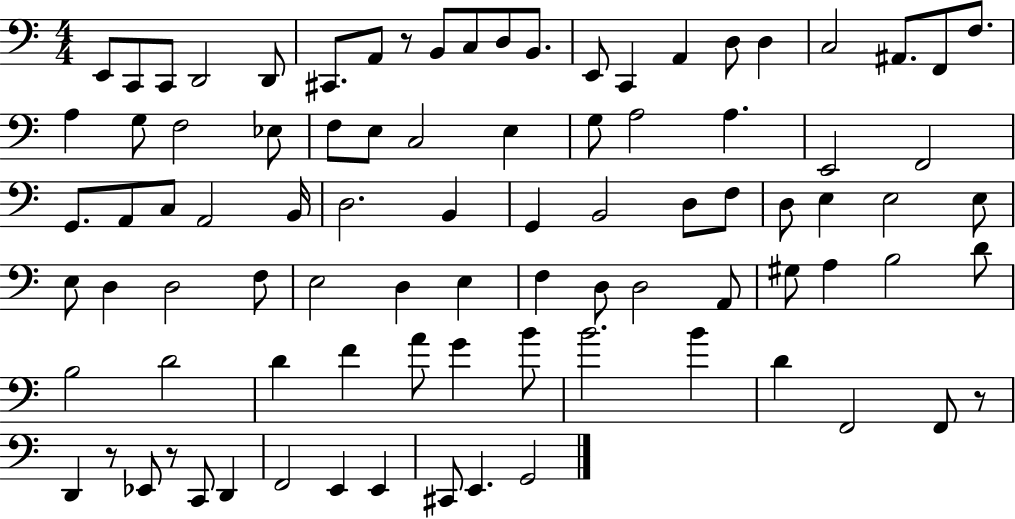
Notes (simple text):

E2/e C2/e C2/e D2/h D2/e C#2/e. A2/e R/e B2/e C3/e D3/e B2/e. E2/e C2/q A2/q D3/e D3/q C3/h A#2/e. F2/e F3/e. A3/q G3/e F3/h Eb3/e F3/e E3/e C3/h E3/q G3/e A3/h A3/q. E2/h F2/h G2/e. A2/e C3/e A2/h B2/s D3/h. B2/q G2/q B2/h D3/e F3/e D3/e E3/q E3/h E3/e E3/e D3/q D3/h F3/e E3/h D3/q E3/q F3/q D3/e D3/h A2/e G#3/e A3/q B3/h D4/e B3/h D4/h D4/q F4/q A4/e G4/q B4/e B4/h. B4/q D4/q F2/h F2/e R/e D2/q R/e Eb2/e R/e C2/e D2/q F2/h E2/q E2/q C#2/e E2/q. G2/h